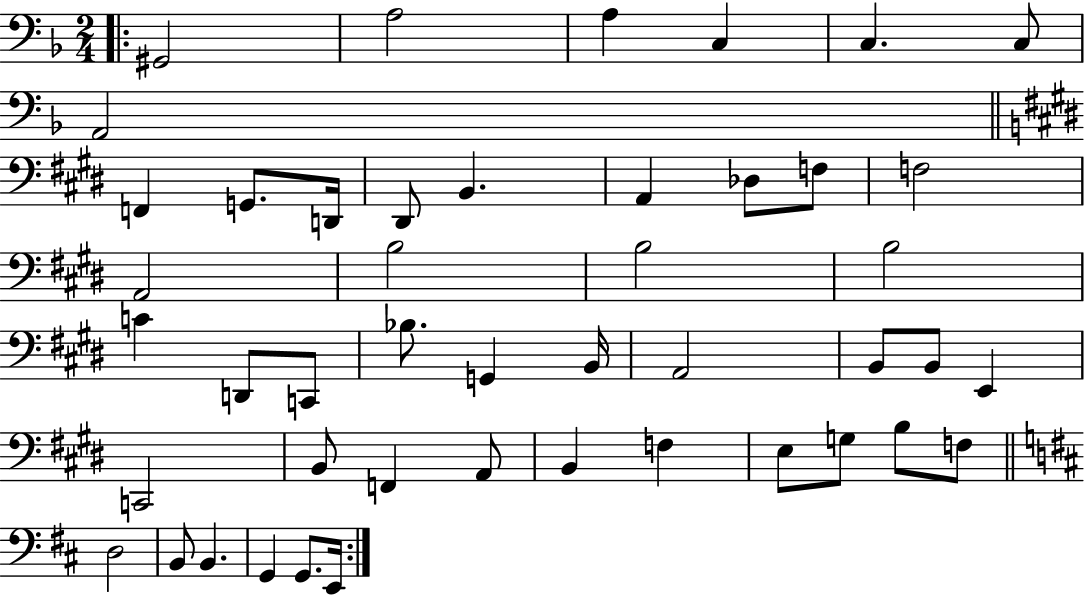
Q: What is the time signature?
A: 2/4